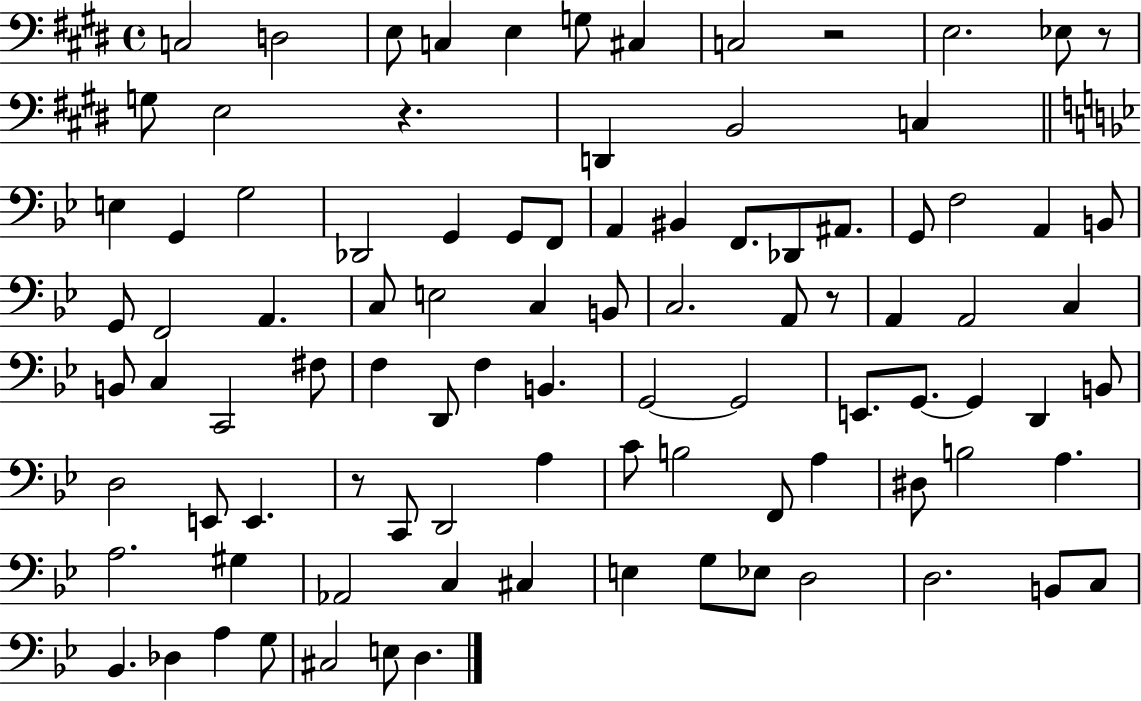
X:1
T:
M:C
L:1/8
K:E clef=bass
=C,4 =D,4 | E, =C,2 E,2 =G, ^C,2 | =C,4 z4 | E,6 _E, z |
=G, E,4 z3 | =D,,2 B,,4 =C,2 ||
K:Gm clef=bass
=E,2 G,,2 G,4 | _D,,4 G,,2 G,, F,, | A,,2 ^B,,2 F,,3/2 _D,, ^A,,3/2 | G,, F,4 A,,2 =B,, |
G,, F,,4 A,,3 | C, =E,4 C,2 =B,, | C,6 A,, z | A,,2 A,,4 C,2 |
=B,, C,2 C,,4 ^F, | F,2 D,, F,2 =B,,3 | G,,4- G,,4 | =E,,3/2 G,,3/2- G,,2 D,,2 =B,, |
D,4 =E,, =E,,3 | z C,, D,,4 A,2 | C =B,4 F,, A,2 | ^D, =B,4 A,3 |
A,6 ^G,2 | _A,,4 C,2 ^C,2 | =E,2 G, _E, D,4 | D,6 =B,, C, |
B,,3 _D,2 A,2 G, | ^C,4 =E, D,3 |]